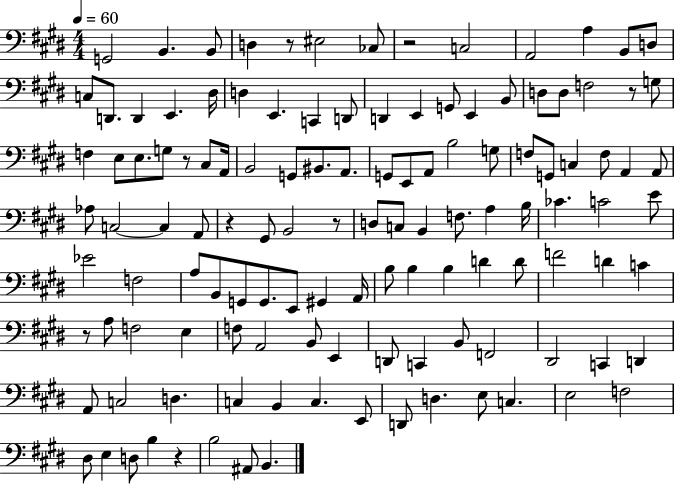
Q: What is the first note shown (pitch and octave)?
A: G2